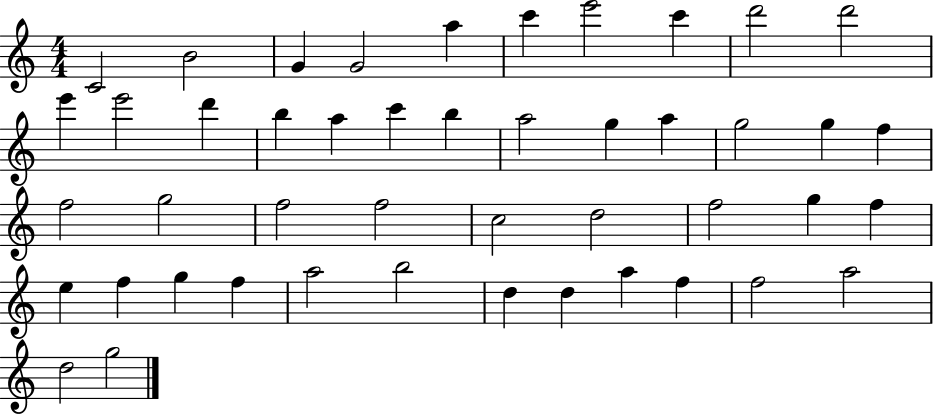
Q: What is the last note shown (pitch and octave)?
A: G5